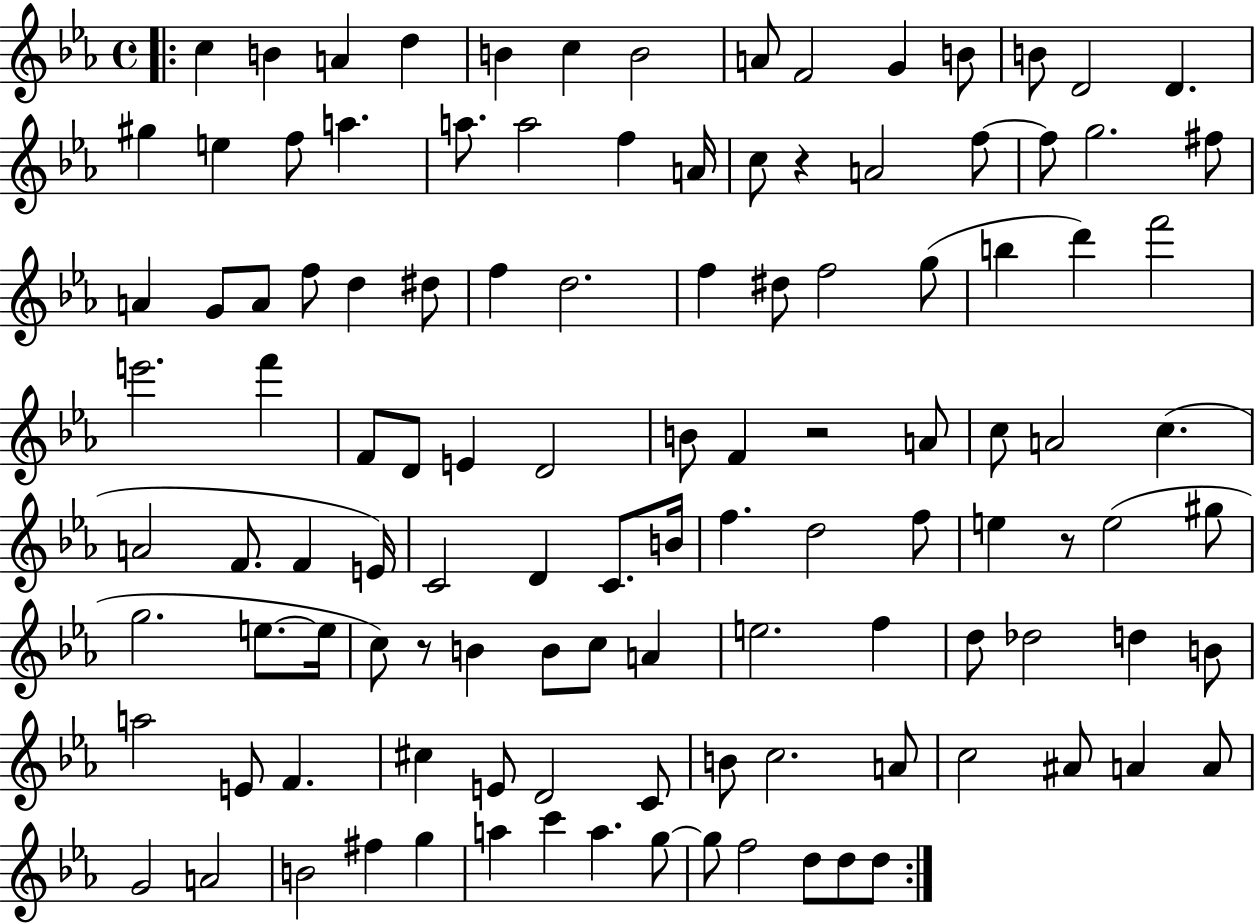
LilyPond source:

{
  \clef treble
  \time 4/4
  \defaultTimeSignature
  \key ees \major
  \repeat volta 2 { \bar ".|:" c''4 b'4 a'4 d''4 | b'4 c''4 b'2 | a'8 f'2 g'4 b'8 | b'8 d'2 d'4. | \break gis''4 e''4 f''8 a''4. | a''8. a''2 f''4 a'16 | c''8 r4 a'2 f''8~ | f''8 g''2. fis''8 | \break a'4 g'8 a'8 f''8 d''4 dis''8 | f''4 d''2. | f''4 dis''8 f''2 g''8( | b''4 d'''4) f'''2 | \break e'''2. f'''4 | f'8 d'8 e'4 d'2 | b'8 f'4 r2 a'8 | c''8 a'2 c''4.( | \break a'2 f'8. f'4 e'16) | c'2 d'4 c'8. b'16 | f''4. d''2 f''8 | e''4 r8 e''2( gis''8 | \break g''2. e''8.~ e''16 | c''8) r8 b'4 b'8 c''8 a'4 | e''2. f''4 | d''8 des''2 d''4 b'8 | \break a''2 e'8 f'4. | cis''4 e'8 d'2 c'8 | b'8 c''2. a'8 | c''2 ais'8 a'4 a'8 | \break g'2 a'2 | b'2 fis''4 g''4 | a''4 c'''4 a''4. g''8~ | g''8 f''2 d''8 d''8 d''8 | \break }
}